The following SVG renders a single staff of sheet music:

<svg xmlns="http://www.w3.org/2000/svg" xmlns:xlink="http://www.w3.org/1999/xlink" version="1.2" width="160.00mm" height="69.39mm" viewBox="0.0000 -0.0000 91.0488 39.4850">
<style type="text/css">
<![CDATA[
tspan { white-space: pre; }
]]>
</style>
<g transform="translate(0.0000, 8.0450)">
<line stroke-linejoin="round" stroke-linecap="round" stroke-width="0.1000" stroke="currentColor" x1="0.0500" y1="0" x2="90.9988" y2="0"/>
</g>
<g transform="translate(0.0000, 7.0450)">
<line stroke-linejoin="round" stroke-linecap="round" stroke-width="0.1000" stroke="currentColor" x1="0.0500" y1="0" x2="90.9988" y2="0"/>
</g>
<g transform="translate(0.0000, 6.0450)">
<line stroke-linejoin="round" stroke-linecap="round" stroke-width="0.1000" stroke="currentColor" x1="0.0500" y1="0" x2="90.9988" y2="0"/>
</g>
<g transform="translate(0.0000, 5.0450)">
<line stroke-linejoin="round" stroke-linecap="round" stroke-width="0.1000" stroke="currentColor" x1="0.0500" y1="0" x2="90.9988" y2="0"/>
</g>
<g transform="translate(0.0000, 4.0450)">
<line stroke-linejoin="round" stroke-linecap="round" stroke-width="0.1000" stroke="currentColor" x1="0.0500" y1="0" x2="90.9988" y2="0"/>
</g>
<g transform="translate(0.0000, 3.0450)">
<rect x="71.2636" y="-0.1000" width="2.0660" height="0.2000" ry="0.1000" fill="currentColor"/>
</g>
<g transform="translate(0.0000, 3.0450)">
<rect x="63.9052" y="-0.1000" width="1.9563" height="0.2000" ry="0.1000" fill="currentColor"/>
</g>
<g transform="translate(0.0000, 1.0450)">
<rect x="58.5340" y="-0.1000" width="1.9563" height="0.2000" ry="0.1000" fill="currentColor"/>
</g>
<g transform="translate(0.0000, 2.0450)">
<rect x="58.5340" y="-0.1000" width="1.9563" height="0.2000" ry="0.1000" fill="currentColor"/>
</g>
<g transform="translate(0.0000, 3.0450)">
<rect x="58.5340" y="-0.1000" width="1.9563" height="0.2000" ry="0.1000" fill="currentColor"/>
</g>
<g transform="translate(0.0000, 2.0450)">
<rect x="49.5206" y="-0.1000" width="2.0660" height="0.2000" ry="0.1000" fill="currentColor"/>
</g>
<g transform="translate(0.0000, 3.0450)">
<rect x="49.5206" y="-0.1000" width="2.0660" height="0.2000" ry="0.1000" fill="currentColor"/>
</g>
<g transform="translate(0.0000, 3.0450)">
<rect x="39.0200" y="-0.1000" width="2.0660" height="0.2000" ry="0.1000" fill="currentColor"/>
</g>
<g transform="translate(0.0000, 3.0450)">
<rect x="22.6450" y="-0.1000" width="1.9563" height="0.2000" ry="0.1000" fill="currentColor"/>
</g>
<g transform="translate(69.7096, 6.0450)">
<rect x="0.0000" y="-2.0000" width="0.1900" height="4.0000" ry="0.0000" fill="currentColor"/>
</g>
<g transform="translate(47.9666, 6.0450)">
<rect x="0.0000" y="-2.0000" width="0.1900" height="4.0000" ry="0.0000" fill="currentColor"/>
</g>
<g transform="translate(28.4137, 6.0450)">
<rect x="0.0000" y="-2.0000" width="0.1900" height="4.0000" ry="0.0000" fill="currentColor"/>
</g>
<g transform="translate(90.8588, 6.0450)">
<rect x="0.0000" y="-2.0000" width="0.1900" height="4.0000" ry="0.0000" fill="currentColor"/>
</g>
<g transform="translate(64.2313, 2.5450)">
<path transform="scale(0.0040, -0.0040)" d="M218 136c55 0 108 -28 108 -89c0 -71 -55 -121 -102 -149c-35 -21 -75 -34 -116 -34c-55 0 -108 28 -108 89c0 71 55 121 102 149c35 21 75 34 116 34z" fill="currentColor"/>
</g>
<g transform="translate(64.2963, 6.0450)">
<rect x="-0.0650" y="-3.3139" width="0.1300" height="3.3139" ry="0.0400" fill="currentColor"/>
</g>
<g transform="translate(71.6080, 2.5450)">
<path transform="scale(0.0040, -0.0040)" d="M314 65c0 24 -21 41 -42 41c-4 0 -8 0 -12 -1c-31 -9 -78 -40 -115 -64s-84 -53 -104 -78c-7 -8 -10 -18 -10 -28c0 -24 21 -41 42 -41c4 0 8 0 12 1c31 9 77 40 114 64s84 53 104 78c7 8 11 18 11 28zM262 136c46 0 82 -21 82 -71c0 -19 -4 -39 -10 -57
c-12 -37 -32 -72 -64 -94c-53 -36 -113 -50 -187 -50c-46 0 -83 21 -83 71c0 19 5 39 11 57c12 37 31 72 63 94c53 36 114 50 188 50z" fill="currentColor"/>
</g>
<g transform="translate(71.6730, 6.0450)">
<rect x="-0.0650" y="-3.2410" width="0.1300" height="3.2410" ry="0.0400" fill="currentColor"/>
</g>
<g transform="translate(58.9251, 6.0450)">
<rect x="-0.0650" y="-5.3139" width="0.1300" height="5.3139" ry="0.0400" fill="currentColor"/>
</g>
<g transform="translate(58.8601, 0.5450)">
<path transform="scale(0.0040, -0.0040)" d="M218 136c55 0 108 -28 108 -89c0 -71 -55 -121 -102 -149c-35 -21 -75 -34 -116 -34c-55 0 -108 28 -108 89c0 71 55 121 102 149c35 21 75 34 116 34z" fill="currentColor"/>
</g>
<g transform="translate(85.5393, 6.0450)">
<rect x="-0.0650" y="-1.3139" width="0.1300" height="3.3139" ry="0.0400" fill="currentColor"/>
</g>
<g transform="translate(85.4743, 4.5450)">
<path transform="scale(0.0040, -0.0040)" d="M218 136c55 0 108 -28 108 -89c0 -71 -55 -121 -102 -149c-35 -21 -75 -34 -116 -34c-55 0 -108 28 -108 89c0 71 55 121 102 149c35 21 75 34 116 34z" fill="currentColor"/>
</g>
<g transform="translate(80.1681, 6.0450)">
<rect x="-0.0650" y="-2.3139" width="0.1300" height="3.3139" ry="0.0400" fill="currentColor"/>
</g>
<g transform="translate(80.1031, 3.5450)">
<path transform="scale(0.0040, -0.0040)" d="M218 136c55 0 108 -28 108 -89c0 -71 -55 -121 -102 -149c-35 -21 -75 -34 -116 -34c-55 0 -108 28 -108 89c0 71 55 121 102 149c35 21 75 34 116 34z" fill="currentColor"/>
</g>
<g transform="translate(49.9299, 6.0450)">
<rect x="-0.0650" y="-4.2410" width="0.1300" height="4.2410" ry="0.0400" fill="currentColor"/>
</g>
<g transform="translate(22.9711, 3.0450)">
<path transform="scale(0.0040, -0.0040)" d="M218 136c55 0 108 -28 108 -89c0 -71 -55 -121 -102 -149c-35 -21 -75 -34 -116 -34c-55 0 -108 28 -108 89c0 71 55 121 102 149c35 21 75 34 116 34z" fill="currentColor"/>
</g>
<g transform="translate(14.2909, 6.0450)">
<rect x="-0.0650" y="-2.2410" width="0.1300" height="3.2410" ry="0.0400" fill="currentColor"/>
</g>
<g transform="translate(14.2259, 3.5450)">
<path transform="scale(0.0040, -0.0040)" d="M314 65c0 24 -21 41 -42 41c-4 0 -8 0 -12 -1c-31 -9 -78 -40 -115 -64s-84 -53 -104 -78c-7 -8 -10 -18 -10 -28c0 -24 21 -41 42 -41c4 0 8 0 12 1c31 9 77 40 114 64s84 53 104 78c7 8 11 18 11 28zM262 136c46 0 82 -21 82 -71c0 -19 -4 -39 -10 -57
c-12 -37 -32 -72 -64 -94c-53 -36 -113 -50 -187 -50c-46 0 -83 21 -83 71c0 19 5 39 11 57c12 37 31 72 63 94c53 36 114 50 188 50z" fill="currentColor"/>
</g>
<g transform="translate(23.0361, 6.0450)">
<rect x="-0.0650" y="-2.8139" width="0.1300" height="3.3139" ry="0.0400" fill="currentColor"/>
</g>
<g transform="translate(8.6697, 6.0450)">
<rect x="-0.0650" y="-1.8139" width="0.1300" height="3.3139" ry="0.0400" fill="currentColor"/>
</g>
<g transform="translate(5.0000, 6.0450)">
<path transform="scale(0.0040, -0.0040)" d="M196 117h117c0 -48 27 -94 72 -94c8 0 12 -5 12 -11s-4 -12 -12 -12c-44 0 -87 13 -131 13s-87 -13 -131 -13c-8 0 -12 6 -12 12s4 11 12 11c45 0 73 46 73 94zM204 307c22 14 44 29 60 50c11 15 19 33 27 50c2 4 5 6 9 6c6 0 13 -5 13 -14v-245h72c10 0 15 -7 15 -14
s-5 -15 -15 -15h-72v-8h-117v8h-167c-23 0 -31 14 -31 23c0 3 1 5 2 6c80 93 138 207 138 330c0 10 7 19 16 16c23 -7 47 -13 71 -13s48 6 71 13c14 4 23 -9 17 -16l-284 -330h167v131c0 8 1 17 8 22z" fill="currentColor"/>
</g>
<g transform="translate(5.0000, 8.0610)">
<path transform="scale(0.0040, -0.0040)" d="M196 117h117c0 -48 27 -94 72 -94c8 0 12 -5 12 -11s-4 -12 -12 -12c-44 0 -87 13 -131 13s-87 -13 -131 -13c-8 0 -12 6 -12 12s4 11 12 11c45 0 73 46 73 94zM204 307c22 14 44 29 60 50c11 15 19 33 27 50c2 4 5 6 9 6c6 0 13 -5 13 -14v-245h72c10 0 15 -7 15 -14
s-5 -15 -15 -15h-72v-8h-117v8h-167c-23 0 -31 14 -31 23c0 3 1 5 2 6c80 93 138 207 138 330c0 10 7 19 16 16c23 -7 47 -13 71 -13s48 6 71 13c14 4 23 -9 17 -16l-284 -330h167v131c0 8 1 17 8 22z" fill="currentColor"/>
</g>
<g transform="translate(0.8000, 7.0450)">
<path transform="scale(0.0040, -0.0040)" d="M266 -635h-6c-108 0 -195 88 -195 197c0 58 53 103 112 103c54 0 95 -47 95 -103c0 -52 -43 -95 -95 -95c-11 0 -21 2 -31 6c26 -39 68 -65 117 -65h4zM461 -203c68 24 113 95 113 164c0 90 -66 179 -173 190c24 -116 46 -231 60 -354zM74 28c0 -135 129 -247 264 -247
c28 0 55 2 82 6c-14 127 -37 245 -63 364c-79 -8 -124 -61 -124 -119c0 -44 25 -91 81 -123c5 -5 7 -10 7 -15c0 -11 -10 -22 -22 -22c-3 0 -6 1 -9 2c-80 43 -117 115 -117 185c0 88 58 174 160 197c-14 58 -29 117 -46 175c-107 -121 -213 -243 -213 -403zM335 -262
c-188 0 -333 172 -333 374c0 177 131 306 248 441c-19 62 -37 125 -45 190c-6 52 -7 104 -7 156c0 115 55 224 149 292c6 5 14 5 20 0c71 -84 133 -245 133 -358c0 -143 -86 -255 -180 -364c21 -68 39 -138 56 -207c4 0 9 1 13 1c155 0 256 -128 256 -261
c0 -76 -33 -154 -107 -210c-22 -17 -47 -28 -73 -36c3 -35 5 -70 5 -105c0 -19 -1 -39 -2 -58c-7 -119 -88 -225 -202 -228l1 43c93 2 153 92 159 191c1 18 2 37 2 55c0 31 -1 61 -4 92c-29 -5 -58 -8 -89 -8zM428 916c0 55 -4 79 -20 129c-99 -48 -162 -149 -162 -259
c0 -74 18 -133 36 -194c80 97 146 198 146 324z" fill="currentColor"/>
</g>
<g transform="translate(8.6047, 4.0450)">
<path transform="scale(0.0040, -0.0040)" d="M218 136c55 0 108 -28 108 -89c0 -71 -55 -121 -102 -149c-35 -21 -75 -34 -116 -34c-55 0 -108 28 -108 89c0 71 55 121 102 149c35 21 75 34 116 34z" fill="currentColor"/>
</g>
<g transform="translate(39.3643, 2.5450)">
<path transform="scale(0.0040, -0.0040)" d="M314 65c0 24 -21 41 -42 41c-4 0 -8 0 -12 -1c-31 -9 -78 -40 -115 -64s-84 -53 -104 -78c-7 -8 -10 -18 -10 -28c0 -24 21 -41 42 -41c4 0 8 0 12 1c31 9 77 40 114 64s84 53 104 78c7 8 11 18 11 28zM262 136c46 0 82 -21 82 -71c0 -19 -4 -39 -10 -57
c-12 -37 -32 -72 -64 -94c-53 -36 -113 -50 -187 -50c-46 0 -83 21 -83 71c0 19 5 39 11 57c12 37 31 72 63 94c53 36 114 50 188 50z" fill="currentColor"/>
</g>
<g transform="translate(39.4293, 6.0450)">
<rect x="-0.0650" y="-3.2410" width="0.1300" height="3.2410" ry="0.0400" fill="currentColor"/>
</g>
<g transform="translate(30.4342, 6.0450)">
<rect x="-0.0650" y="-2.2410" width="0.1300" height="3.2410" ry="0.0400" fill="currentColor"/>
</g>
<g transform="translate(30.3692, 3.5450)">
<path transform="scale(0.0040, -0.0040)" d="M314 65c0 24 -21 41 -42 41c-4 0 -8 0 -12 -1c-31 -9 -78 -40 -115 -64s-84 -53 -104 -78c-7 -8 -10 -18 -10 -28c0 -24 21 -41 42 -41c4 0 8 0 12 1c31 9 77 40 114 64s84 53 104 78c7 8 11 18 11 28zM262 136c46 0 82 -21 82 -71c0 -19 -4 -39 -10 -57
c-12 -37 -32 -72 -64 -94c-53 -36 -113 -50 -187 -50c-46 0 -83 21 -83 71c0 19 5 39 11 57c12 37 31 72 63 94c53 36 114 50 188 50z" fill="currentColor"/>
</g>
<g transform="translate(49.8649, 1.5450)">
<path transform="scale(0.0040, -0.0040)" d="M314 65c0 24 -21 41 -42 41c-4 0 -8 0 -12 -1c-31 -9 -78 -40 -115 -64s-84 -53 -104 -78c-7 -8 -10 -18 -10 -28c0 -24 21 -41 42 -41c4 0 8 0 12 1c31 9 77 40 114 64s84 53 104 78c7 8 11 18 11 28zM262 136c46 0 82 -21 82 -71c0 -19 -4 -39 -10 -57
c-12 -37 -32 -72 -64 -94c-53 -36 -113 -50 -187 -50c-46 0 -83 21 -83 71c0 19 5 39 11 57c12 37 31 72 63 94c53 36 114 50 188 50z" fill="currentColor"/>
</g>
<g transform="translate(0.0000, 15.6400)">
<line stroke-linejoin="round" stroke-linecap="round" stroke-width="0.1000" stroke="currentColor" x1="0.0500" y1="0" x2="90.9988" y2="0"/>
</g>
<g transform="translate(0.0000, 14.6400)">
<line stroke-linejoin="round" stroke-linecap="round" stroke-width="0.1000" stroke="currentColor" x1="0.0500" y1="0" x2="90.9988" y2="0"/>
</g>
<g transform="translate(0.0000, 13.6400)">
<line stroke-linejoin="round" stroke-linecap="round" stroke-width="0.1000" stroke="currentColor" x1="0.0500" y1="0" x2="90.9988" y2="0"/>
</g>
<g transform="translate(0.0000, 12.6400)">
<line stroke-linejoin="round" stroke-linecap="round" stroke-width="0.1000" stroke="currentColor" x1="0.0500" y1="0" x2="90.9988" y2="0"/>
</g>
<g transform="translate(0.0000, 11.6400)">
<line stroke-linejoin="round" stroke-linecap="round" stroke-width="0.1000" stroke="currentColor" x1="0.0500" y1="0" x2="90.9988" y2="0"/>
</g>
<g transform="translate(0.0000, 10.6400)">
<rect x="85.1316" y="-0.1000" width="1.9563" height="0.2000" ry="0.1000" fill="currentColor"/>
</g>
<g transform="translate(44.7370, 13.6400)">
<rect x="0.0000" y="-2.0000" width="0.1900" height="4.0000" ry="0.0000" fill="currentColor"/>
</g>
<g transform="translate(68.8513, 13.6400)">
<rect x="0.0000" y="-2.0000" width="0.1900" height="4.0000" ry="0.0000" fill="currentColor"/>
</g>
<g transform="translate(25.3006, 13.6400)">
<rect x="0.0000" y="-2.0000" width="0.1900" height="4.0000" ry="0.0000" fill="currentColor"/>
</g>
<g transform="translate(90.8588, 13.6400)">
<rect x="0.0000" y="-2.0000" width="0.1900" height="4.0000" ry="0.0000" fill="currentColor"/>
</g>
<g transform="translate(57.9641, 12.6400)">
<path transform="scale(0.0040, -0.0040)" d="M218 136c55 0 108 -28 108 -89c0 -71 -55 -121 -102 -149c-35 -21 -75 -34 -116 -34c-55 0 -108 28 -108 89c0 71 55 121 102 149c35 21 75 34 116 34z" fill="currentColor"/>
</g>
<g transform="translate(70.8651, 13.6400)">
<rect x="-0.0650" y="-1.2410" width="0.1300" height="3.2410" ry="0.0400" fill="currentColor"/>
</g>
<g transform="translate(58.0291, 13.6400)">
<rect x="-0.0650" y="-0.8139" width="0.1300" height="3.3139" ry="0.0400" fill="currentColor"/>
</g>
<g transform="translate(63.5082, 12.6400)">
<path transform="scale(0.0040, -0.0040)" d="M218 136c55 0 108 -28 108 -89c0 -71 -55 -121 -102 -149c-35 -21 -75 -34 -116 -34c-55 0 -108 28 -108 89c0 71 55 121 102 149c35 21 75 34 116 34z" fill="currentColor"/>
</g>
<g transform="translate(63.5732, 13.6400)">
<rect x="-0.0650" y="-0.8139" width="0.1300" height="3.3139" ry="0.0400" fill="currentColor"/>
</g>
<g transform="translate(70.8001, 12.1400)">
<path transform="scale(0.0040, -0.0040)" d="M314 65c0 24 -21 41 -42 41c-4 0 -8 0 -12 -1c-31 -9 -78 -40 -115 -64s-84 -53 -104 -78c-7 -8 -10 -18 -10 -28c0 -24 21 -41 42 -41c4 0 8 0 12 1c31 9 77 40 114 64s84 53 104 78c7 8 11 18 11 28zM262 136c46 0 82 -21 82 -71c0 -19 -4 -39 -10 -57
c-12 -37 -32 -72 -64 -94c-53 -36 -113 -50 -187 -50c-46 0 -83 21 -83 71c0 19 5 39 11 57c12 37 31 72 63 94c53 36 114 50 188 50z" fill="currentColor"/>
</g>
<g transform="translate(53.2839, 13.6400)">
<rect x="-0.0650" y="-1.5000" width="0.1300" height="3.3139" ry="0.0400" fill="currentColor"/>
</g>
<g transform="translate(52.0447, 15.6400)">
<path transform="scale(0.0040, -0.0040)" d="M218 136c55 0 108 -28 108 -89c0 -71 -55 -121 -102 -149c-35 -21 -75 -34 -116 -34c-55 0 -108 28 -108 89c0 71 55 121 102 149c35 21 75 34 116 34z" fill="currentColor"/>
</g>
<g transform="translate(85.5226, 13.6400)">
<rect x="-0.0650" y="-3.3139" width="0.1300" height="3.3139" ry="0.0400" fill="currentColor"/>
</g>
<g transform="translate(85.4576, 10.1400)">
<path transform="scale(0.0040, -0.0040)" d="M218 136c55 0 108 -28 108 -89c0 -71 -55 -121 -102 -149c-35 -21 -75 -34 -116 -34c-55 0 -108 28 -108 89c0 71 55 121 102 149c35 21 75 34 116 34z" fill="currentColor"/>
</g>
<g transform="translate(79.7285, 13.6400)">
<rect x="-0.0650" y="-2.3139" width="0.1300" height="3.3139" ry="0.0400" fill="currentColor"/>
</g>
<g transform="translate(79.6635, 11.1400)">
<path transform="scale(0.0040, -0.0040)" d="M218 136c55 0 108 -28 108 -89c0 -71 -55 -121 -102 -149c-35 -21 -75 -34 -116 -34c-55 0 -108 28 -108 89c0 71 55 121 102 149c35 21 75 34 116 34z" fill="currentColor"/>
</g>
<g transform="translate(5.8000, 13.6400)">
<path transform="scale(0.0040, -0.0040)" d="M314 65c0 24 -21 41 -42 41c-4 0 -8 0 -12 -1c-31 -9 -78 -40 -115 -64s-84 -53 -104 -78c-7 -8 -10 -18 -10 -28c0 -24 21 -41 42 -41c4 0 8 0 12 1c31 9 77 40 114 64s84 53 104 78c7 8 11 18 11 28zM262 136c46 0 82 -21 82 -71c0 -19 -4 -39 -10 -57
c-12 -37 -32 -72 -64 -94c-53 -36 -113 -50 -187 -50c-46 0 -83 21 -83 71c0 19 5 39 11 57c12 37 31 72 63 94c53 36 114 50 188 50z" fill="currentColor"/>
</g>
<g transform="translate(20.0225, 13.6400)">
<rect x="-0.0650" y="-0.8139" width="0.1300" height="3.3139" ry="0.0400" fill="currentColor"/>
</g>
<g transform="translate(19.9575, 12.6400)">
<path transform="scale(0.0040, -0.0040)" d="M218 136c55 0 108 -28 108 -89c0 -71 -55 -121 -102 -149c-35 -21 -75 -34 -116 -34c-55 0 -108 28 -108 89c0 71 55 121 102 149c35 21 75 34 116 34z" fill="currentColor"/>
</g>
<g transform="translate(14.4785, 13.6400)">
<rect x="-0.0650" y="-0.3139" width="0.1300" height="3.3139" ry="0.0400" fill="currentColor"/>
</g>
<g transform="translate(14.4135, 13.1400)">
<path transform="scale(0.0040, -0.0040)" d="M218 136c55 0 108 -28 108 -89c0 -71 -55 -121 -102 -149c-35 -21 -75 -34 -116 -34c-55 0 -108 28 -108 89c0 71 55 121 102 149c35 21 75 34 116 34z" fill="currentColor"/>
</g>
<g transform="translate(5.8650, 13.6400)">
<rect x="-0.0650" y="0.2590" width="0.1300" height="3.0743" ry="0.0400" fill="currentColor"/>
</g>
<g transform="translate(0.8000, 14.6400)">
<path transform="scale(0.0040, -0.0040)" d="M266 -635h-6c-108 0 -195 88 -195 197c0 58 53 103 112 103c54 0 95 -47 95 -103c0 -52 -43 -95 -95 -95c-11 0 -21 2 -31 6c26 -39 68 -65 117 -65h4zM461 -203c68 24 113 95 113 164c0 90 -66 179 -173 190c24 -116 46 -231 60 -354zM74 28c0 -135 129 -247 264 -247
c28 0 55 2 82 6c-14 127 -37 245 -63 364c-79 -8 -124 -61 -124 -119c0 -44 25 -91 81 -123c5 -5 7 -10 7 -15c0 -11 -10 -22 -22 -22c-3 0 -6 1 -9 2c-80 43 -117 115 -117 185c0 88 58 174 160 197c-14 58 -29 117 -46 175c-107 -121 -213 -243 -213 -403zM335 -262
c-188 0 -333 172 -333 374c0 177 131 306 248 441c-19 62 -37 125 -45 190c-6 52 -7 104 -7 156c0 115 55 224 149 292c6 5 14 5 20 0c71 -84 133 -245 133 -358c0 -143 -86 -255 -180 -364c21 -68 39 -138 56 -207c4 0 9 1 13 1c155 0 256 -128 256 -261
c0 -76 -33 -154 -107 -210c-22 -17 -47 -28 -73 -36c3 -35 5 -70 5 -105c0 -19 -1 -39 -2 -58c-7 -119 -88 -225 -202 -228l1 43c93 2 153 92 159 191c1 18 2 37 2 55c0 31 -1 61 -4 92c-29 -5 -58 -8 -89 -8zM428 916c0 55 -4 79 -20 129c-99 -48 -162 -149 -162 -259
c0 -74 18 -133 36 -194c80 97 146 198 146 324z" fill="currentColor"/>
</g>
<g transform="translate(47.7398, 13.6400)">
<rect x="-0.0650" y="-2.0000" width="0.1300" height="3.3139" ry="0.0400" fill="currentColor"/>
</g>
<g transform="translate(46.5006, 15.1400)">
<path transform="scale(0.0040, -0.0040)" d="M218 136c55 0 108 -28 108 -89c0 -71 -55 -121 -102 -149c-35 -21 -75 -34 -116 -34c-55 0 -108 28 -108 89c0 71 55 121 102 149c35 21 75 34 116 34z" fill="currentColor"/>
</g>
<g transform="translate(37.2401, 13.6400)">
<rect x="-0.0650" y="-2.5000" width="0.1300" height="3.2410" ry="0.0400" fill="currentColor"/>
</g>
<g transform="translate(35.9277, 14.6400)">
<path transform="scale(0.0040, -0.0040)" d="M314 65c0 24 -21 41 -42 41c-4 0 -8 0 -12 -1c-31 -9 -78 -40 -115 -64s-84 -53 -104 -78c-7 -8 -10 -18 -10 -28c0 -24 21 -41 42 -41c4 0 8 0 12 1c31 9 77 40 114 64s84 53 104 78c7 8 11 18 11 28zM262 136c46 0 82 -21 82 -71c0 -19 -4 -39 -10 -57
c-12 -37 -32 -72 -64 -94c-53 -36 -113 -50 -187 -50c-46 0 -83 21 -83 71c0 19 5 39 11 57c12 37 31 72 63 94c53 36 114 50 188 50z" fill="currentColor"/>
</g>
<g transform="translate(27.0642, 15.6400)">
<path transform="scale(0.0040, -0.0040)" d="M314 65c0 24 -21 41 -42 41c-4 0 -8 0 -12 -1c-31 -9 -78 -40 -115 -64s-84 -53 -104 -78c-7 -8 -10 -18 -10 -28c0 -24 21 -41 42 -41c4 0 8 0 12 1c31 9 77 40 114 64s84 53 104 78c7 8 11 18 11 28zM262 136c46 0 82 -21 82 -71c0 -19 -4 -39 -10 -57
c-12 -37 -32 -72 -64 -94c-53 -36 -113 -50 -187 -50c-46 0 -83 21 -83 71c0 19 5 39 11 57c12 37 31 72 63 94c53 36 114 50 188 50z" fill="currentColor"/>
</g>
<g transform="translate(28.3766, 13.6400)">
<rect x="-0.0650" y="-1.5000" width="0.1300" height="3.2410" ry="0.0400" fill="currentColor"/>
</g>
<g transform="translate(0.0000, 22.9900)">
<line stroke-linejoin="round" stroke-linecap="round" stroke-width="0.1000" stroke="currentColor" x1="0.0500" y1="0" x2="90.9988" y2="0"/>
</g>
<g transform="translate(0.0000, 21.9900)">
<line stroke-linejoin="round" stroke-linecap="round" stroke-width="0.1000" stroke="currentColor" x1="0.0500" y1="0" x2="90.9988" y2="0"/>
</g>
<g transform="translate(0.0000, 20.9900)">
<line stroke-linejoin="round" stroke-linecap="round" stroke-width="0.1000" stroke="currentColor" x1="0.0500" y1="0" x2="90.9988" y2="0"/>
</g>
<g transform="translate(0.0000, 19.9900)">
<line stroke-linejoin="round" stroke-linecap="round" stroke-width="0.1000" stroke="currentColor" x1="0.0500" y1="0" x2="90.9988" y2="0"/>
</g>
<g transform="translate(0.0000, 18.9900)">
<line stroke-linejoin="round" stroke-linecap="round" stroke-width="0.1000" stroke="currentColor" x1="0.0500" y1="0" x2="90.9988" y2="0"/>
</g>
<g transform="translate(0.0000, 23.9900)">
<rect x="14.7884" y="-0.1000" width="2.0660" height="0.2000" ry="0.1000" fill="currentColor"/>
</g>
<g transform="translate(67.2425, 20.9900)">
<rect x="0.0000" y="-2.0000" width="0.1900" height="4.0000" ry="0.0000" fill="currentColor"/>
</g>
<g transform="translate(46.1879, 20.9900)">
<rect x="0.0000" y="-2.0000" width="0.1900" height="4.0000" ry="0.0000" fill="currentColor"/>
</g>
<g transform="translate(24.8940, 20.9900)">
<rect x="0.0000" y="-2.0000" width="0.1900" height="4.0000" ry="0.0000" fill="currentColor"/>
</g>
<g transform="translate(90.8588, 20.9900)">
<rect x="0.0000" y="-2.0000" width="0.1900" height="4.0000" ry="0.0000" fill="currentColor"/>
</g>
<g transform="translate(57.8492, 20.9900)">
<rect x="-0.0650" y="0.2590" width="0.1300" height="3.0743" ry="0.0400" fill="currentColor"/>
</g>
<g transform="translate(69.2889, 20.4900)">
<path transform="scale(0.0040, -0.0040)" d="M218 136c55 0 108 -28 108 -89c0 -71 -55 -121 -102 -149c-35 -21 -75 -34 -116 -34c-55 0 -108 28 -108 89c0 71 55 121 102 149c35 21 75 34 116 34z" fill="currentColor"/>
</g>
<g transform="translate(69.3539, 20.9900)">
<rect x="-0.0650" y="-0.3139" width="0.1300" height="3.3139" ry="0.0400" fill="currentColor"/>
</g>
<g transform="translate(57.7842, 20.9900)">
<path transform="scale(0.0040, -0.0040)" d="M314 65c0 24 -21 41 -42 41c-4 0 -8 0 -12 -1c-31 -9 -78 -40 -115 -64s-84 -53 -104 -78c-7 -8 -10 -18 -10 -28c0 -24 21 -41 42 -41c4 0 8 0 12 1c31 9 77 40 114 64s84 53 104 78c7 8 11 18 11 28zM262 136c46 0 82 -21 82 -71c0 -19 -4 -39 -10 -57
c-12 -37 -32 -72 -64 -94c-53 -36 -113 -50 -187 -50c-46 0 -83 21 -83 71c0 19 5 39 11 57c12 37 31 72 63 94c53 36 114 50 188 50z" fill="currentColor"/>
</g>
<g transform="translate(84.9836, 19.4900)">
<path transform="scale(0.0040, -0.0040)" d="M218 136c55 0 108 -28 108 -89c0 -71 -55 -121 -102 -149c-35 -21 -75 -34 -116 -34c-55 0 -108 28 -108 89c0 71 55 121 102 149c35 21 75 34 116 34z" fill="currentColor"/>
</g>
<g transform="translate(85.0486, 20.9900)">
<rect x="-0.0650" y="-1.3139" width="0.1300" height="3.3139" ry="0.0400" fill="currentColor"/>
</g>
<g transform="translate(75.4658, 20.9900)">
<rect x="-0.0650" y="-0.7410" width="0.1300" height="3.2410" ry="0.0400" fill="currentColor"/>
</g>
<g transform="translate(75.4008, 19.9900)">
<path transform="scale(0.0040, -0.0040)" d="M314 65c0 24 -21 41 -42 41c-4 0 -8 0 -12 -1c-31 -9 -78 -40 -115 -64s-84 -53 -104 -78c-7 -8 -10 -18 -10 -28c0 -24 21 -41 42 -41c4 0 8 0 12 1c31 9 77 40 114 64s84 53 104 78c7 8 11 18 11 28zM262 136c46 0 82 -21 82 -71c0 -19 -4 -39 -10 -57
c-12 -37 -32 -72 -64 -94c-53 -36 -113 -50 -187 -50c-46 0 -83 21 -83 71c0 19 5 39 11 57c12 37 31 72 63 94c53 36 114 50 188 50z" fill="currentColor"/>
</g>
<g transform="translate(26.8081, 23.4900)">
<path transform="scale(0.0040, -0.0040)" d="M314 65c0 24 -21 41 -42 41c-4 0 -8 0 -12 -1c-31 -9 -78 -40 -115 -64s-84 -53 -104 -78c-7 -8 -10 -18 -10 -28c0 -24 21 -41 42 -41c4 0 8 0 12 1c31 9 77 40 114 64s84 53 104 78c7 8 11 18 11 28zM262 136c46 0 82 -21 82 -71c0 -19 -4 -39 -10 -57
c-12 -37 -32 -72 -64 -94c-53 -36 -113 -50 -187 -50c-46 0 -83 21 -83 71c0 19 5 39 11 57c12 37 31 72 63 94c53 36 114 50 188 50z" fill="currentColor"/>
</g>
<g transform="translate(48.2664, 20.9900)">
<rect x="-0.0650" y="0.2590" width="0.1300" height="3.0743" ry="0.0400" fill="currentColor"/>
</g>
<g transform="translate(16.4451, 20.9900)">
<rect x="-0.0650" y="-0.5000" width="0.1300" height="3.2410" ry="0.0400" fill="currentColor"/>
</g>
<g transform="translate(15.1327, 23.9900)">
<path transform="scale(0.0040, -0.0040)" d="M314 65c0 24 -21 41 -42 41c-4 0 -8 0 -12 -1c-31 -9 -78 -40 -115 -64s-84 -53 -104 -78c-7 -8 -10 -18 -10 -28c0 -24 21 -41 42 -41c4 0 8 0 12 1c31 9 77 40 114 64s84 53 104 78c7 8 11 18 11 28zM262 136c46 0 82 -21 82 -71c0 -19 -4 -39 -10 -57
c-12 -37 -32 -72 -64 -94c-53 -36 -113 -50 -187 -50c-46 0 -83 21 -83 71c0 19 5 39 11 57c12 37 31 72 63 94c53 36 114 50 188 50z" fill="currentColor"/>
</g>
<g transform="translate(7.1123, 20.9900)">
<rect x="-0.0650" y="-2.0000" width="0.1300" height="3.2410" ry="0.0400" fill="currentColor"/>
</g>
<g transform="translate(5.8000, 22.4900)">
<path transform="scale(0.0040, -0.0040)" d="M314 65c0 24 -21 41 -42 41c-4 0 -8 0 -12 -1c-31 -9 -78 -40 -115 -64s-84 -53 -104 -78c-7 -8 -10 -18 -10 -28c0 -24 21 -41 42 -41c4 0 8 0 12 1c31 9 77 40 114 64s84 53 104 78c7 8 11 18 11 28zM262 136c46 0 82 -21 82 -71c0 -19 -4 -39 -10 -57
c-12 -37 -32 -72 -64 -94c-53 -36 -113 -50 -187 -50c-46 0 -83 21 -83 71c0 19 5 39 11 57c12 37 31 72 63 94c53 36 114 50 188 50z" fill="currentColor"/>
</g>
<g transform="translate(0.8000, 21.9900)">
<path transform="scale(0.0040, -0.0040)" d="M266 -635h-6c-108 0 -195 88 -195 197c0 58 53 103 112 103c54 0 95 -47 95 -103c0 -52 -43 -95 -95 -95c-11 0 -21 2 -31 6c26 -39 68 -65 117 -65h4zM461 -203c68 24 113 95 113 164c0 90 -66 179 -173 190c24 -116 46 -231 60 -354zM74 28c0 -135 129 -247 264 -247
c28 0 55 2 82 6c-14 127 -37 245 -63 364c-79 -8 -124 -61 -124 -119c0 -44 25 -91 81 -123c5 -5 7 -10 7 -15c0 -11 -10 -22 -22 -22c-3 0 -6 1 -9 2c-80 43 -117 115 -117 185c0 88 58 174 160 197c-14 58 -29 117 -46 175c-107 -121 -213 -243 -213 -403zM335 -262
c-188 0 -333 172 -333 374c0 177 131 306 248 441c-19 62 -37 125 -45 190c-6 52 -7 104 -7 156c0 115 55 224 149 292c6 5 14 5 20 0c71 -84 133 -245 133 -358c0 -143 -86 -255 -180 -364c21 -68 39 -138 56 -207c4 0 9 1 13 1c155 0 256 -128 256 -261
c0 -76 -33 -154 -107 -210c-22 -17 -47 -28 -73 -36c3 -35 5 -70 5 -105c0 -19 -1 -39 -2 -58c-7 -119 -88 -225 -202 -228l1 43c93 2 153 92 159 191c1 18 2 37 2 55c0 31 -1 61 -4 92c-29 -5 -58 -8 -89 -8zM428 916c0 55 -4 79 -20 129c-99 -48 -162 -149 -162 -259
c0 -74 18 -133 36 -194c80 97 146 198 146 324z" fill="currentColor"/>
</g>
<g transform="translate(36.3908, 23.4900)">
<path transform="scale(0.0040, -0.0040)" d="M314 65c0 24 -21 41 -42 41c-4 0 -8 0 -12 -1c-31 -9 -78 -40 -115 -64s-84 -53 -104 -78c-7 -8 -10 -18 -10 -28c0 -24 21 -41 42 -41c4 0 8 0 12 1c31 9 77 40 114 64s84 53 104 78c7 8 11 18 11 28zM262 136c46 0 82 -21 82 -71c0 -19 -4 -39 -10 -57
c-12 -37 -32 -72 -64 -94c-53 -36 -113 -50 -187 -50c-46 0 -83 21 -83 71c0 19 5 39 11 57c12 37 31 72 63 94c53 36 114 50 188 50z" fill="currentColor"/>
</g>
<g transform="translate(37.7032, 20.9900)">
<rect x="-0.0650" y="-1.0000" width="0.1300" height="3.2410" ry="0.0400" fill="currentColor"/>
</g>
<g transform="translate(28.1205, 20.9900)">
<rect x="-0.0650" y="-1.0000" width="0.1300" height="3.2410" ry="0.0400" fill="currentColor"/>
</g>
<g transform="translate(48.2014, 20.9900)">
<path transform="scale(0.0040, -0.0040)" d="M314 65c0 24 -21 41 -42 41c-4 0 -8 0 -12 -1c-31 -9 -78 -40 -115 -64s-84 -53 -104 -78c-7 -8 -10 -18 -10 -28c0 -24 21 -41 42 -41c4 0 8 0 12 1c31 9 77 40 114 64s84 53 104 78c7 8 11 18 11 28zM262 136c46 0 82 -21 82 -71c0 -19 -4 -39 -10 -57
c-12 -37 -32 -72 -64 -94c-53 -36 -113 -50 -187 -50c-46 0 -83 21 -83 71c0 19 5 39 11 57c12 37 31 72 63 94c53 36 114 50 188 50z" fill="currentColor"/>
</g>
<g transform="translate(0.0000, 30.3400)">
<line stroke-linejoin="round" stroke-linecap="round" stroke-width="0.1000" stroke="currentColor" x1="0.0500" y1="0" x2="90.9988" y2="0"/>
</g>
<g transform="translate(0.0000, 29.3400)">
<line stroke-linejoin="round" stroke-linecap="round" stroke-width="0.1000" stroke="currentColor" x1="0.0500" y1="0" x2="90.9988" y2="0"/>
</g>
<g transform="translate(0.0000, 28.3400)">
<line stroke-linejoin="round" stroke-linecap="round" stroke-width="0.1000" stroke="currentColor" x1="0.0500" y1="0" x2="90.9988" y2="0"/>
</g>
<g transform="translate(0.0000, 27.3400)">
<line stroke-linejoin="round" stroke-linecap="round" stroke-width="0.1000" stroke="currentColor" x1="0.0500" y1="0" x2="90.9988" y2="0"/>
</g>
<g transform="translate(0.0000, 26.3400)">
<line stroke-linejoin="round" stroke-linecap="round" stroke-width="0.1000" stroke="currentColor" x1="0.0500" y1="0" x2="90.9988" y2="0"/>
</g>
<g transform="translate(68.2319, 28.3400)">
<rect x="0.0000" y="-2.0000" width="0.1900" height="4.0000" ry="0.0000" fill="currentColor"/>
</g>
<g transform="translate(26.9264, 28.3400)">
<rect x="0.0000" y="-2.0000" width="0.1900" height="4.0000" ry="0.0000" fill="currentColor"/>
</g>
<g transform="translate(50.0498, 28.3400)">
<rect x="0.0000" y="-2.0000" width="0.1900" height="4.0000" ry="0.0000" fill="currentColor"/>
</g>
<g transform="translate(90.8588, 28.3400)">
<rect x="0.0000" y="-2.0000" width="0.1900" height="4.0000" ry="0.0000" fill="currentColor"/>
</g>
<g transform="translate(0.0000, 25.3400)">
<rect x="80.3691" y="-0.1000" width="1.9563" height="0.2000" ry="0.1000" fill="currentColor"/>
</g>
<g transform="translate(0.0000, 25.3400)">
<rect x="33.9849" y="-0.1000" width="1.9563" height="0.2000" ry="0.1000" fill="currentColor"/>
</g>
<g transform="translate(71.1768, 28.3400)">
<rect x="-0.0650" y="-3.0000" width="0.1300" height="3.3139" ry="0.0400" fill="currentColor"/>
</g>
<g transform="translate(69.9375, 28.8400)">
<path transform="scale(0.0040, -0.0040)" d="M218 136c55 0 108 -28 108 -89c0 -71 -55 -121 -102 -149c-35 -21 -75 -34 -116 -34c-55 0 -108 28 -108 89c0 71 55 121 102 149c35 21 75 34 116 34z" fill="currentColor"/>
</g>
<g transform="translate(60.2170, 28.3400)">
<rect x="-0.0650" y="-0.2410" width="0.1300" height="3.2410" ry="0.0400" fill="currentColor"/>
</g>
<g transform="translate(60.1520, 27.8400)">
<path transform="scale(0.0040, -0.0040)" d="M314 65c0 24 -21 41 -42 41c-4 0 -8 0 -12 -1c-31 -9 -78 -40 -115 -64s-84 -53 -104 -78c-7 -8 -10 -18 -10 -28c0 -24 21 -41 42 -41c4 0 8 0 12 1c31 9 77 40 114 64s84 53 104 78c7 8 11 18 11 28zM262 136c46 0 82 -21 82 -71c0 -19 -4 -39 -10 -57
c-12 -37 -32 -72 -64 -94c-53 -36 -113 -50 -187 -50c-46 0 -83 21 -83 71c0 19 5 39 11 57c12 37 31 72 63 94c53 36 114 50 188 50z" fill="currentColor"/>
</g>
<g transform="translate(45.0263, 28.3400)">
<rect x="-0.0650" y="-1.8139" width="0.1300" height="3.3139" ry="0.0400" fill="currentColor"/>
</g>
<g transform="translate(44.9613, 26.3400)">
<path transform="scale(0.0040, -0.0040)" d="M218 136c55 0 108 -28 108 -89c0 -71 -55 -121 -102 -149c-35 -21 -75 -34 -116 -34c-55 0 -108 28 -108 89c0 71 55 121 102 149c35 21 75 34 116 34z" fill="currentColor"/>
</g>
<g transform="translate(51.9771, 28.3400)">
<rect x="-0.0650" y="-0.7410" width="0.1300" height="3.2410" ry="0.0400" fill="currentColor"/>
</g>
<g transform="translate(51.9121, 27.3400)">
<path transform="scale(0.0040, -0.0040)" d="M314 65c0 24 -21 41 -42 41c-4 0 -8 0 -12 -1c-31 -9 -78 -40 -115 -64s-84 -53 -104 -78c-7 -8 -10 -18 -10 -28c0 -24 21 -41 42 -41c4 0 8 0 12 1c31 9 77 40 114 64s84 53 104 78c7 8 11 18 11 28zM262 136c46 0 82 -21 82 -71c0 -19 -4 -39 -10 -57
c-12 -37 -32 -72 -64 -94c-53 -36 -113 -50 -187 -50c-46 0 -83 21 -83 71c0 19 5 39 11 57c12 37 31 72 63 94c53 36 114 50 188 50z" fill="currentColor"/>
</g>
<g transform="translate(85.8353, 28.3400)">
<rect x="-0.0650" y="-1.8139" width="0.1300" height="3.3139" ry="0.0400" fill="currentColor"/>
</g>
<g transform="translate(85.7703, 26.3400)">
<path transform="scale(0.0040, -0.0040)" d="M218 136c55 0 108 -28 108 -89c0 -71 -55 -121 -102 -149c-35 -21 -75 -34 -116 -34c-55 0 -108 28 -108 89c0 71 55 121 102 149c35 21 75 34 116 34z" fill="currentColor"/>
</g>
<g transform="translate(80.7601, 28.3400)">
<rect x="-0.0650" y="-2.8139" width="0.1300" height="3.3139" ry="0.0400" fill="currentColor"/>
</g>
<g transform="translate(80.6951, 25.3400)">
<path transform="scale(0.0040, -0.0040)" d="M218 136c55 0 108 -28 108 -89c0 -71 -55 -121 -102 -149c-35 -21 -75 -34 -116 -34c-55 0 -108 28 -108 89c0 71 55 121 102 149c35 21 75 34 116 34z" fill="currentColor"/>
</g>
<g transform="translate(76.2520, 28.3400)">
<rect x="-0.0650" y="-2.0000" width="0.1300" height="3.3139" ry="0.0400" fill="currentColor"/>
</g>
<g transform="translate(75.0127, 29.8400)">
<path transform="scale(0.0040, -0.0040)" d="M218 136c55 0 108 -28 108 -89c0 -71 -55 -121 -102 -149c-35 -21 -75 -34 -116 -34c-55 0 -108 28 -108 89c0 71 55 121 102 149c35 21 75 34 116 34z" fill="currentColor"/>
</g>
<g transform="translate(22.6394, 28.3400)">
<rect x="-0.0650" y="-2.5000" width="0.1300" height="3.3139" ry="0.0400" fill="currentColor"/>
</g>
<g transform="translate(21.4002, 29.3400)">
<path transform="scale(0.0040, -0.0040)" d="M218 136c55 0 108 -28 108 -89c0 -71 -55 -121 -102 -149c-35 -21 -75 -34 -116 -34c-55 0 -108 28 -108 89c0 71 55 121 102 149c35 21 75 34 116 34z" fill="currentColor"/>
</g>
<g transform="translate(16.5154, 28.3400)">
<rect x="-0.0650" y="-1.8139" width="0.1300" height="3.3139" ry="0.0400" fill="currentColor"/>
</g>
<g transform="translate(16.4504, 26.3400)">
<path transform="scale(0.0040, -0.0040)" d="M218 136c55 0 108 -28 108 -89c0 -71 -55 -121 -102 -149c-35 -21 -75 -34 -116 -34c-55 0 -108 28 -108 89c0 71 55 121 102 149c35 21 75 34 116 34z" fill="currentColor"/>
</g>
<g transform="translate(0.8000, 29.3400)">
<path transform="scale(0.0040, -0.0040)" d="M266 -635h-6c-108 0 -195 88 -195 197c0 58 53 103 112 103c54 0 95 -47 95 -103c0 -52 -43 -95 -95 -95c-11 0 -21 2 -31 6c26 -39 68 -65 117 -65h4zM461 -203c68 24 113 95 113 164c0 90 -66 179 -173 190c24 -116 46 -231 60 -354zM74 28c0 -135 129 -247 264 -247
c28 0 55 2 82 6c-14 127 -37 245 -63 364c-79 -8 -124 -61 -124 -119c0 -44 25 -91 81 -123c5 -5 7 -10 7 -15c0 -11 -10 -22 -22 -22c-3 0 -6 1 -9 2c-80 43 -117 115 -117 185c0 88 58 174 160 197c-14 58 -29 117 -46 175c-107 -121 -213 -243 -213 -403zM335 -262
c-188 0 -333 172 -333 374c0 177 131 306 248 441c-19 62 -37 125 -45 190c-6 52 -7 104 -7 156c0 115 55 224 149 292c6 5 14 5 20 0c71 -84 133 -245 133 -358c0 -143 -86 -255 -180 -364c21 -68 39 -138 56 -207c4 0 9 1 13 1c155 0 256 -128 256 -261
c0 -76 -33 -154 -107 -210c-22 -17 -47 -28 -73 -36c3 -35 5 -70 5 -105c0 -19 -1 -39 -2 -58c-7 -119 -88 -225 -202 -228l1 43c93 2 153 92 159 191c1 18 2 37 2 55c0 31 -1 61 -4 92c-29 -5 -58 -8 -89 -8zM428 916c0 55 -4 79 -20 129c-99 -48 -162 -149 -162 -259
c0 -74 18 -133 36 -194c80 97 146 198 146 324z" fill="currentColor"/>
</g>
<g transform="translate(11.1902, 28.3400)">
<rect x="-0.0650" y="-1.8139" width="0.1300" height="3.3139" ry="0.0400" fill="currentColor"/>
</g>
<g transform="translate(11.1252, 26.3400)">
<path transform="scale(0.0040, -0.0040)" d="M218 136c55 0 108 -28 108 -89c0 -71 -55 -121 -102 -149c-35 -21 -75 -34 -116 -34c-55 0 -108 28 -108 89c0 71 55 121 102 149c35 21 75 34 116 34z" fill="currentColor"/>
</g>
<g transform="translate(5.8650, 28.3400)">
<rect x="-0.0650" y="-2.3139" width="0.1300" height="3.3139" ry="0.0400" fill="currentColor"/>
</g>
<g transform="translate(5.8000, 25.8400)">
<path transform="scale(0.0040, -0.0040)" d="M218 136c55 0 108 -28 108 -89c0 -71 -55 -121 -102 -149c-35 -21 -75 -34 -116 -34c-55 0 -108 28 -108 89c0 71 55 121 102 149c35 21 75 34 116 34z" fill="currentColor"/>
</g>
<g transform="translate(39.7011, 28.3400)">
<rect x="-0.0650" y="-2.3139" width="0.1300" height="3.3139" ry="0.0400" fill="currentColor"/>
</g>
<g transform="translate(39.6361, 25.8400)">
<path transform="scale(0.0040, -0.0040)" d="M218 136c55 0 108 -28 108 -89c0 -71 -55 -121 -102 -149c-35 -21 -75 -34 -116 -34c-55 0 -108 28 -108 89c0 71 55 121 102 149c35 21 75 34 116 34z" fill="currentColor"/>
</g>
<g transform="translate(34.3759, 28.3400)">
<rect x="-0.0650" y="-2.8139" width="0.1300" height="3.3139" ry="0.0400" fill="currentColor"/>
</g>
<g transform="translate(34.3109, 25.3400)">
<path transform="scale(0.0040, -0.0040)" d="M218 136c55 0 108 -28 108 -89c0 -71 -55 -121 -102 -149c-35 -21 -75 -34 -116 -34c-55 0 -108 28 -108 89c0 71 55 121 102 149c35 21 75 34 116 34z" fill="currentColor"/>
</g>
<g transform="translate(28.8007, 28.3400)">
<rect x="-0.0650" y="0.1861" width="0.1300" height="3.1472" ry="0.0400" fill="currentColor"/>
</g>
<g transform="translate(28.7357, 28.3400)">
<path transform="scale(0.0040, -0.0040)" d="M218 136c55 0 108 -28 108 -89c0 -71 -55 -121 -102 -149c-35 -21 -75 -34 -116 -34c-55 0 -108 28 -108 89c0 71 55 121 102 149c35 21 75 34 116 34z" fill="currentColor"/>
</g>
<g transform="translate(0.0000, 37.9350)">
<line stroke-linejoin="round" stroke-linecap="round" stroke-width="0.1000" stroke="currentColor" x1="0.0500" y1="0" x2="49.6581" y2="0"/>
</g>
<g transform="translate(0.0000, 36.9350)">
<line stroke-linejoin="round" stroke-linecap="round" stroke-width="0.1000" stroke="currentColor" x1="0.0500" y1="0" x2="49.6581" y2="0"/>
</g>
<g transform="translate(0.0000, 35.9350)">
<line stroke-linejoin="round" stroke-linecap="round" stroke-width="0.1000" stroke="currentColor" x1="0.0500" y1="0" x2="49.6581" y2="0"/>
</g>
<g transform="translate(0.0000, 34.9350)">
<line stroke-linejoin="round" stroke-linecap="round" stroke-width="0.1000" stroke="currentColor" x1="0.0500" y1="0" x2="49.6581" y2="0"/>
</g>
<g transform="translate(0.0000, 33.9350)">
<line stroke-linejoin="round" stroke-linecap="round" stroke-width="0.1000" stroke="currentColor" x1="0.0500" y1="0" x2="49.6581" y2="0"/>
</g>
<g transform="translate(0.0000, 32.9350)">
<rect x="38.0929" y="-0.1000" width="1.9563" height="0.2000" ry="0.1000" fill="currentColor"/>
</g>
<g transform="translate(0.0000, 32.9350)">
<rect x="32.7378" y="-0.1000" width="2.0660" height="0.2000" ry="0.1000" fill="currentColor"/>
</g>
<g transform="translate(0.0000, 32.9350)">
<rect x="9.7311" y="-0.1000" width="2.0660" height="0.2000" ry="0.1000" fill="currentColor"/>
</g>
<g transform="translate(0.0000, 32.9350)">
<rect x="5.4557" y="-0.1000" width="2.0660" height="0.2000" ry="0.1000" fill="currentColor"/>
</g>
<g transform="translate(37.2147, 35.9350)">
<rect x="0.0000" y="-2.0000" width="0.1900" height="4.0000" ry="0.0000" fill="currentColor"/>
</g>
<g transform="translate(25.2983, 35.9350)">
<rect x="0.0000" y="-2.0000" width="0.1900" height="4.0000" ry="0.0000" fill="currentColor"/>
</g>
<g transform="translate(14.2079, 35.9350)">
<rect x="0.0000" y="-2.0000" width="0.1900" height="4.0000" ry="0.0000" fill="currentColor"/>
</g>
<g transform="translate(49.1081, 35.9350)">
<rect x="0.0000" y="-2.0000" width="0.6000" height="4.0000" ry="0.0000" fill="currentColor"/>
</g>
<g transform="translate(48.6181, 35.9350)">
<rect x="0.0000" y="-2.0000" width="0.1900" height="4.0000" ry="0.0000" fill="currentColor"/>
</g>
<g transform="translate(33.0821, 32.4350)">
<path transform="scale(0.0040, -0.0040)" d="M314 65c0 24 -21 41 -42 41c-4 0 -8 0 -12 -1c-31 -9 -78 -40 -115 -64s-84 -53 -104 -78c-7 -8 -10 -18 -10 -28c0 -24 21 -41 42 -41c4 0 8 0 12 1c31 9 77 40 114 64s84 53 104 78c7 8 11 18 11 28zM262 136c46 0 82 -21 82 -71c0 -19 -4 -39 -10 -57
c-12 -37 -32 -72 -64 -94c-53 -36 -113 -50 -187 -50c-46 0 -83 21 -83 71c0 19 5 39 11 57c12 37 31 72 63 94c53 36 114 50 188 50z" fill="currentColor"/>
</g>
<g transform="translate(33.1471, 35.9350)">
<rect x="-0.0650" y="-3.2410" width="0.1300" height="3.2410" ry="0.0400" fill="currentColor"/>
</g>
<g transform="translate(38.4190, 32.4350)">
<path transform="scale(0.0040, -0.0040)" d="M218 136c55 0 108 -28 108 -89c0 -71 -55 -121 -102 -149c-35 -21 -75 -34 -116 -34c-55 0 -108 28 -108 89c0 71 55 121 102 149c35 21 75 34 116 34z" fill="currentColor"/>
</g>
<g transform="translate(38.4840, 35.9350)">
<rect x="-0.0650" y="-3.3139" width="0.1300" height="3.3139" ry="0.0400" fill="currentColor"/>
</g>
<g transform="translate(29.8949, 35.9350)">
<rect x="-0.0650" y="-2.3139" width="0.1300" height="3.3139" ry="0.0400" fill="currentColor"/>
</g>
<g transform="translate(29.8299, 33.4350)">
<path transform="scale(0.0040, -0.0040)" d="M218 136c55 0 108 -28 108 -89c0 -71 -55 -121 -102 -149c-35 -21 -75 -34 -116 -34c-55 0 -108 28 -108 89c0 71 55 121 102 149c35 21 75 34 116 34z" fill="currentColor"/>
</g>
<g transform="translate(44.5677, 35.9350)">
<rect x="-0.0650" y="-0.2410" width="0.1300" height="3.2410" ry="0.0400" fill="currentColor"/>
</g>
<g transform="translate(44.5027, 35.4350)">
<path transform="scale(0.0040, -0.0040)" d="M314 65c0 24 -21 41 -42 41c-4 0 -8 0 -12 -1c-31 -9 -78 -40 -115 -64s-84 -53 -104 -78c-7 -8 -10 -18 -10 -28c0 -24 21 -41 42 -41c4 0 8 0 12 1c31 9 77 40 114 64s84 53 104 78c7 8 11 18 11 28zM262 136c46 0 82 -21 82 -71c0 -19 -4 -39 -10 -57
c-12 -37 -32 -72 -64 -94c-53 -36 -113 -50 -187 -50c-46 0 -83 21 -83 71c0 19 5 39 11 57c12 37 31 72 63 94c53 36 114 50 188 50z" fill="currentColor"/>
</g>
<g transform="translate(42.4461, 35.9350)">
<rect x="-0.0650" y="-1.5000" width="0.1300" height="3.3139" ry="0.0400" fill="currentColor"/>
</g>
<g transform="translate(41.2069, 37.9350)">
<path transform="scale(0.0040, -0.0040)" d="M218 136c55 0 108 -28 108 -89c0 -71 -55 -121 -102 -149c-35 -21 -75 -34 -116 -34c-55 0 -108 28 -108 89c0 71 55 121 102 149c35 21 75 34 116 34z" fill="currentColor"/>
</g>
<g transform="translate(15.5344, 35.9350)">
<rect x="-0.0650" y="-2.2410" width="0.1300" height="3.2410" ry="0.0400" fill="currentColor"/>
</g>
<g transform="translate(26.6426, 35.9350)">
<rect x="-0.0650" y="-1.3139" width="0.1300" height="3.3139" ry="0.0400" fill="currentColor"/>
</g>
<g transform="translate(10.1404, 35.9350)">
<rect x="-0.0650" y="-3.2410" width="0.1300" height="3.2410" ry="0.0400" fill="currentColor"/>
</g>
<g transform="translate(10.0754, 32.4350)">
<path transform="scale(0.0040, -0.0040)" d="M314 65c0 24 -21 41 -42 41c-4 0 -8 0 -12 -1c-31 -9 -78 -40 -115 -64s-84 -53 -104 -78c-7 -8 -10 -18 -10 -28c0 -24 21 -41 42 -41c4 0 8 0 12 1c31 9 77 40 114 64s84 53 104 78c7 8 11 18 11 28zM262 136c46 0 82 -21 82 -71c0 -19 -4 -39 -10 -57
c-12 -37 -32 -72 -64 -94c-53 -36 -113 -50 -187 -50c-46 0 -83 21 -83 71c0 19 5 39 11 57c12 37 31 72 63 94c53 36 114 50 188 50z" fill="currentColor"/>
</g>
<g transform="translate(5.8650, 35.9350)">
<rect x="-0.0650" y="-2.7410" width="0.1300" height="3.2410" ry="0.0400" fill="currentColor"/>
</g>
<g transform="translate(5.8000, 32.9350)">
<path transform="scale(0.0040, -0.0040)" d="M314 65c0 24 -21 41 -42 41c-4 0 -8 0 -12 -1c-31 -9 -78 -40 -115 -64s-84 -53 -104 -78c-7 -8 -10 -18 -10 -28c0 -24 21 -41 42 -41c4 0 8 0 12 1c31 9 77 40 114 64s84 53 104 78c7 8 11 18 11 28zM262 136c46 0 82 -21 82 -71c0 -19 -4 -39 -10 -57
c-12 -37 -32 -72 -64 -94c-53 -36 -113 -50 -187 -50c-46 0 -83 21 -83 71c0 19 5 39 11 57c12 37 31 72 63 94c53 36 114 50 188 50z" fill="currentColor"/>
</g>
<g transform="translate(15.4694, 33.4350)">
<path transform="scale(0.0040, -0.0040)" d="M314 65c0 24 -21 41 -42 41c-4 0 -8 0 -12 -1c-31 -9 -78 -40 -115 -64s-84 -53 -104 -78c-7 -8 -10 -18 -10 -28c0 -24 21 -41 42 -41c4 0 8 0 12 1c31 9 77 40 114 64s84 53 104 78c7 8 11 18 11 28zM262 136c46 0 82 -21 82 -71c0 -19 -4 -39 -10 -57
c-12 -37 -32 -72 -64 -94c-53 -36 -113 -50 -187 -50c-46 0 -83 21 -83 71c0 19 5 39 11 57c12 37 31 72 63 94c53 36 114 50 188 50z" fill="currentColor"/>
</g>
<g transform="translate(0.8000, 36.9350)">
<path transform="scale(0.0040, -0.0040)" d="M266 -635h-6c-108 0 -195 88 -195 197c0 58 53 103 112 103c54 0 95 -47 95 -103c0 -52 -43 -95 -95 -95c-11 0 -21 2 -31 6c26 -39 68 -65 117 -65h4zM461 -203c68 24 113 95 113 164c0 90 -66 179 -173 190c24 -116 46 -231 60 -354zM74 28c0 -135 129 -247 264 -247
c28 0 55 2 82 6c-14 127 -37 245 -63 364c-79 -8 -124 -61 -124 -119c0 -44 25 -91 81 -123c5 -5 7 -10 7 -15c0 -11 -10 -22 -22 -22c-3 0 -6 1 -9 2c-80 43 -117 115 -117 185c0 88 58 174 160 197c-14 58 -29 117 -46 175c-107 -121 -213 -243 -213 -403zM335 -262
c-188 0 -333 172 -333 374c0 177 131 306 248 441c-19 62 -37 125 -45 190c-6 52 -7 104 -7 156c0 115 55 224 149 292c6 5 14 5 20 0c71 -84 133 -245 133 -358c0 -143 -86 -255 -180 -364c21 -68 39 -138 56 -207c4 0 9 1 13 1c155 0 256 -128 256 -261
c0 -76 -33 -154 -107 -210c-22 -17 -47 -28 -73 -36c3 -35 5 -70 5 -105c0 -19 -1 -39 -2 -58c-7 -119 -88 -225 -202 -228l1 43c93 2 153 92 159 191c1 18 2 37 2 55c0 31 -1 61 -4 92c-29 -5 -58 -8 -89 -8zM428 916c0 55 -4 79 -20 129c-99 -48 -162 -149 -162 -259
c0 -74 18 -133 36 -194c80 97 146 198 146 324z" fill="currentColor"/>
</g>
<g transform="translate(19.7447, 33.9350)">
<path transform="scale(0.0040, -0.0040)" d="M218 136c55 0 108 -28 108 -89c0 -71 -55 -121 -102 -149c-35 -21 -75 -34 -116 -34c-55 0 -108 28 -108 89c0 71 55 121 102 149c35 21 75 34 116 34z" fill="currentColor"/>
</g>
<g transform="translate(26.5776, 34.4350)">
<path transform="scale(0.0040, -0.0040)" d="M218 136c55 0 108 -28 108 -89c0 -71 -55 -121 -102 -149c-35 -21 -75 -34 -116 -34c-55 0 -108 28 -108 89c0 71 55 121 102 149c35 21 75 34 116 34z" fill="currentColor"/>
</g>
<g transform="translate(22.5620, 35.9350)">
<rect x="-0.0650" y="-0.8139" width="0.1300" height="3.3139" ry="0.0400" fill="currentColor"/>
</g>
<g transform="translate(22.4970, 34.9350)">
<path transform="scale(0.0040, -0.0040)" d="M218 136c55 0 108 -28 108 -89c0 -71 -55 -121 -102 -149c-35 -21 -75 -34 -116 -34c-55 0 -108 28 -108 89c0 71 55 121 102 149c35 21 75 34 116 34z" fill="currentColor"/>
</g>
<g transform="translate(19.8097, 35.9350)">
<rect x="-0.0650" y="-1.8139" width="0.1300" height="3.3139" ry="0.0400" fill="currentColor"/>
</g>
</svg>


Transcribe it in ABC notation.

X:1
T:
M:4/4
L:1/8
K:C
f2 g4 a2 | g4 b4 | d'4 f'2 b2 | b4 g2 e2 |
B4 c2 d2 | E4 G4 | F2 E2 d2 d2 | e4 g2 b2 |
F4 C4 | D4 D4 | B4 B4 | c2 d4 e2 |
g2 f2 f2 G2 | B2 a2 g2 f2 | d4 c4 | A2 F2 a2 f2 |
a4 b4 | g4 f2 d2 | e2 g2 b4 | b2 E2 c4 |]